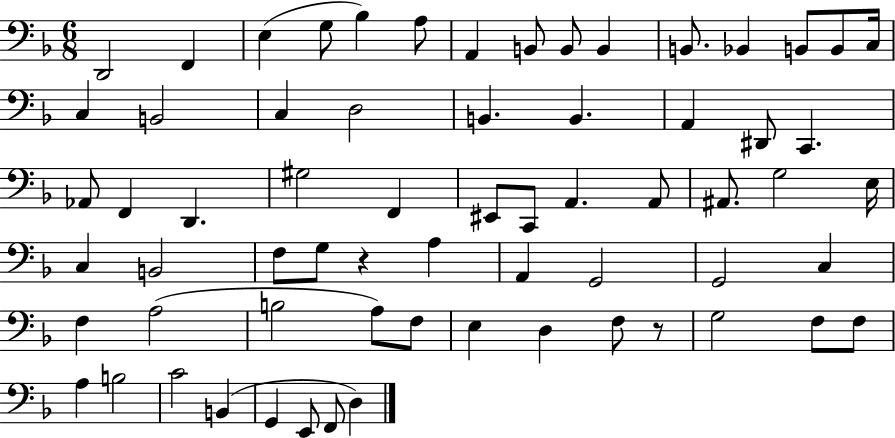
{
  \clef bass
  \numericTimeSignature
  \time 6/8
  \key f \major
  d,2 f,4 | e4( g8 bes4) a8 | a,4 b,8 b,8 b,4 | b,8. bes,4 b,8 b,8 c16 | \break c4 b,2 | c4 d2 | b,4. b,4. | a,4 dis,8 c,4. | \break aes,8 f,4 d,4. | gis2 f,4 | eis,8 c,8 a,4. a,8 | ais,8. g2 e16 | \break c4 b,2 | f8 g8 r4 a4 | a,4 g,2 | g,2 c4 | \break f4 a2( | b2 a8) f8 | e4 d4 f8 r8 | g2 f8 f8 | \break a4 b2 | c'2 b,4( | g,4 e,8 f,8 d4) | \bar "|."
}